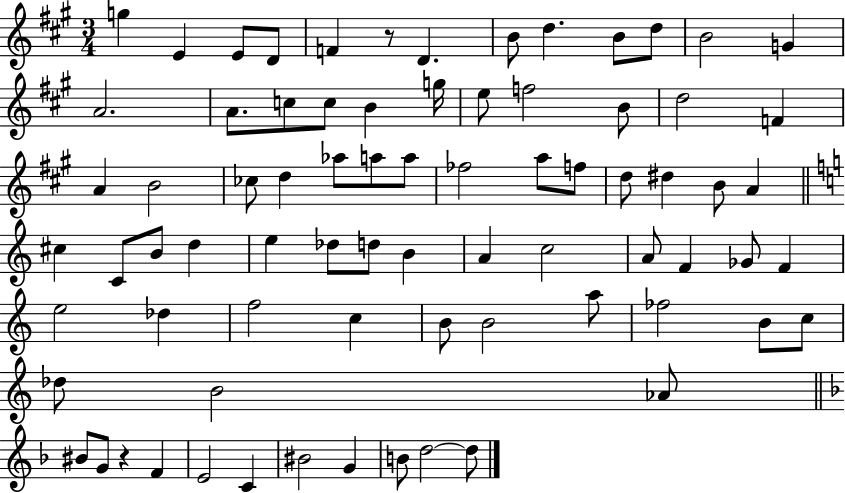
G5/q E4/q E4/e D4/e F4/q R/e D4/q. B4/e D5/q. B4/e D5/e B4/h G4/q A4/h. A4/e. C5/e C5/e B4/q G5/s E5/e F5/h B4/e D5/h F4/q A4/q B4/h Cb5/e D5/q Ab5/e A5/e A5/e Fb5/h A5/e F5/e D5/e D#5/q B4/e A4/q C#5/q C4/e B4/e D5/q E5/q Db5/e D5/e B4/q A4/q C5/h A4/e F4/q Gb4/e F4/q E5/h Db5/q F5/h C5/q B4/e B4/h A5/e Fb5/h B4/e C5/e Db5/e B4/h Ab4/e B#4/e G4/e R/q F4/q E4/h C4/q B#4/h G4/q B4/e D5/h D5/e